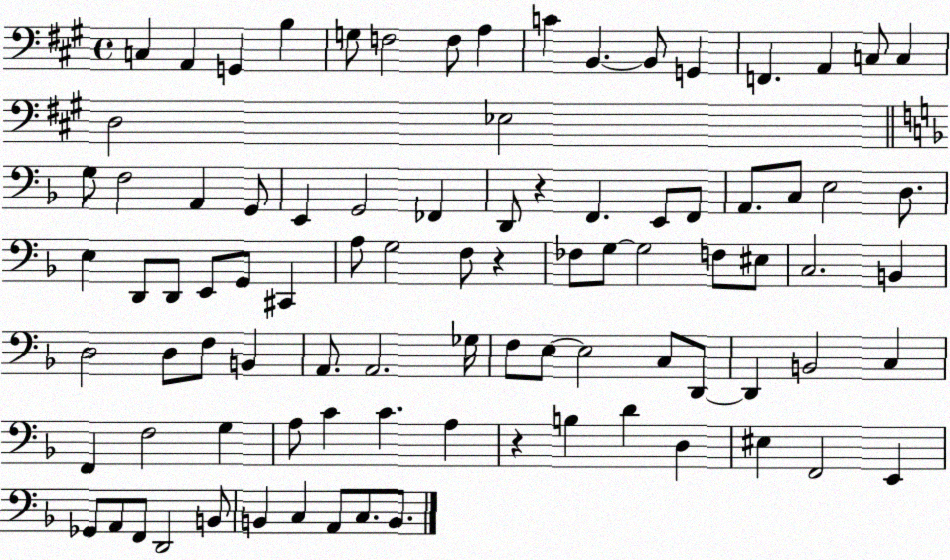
X:1
T:
M:C
L:1/8
K:A clef=bass
=C,2 A,,2 =G,,2 B,2 | =G, =F,4 =F, A,2 | =C2 B,,3- B,, =G,,2 | =F,,3 A,,2 =C, =C,2 |
D,4 _E,4 ||
K:F clef=bass
G, F,4 A,,2 G,, | E,,2 G,,4 _F,,2 | D,, z2 F,,3 E,, F,, | A,,3/2 C, E,4 D,3/2 |
E,2 D,, D,, E,, G,, ^C,,2 | A, G,4 F, z2 | _F, G,- G,4 =F, ^E, | C,6 =B,,2 |
D,4 D, F, =B,,2 | A,,3/2 A,,6 _G,/2 | F, E,- E,4 C, D,,- | D,,2 =B,,4 C,2 |
F,,2 F,4 G,2 | A, C2 C3 A,2 | z2 =B,2 D2 D,2 | ^E,2 F,,4 =E,,2 |
_G,, A,, F,, D,,4 =B,, | =B,,2 C,2 A,, C,3/2 =B,,3/2 |]